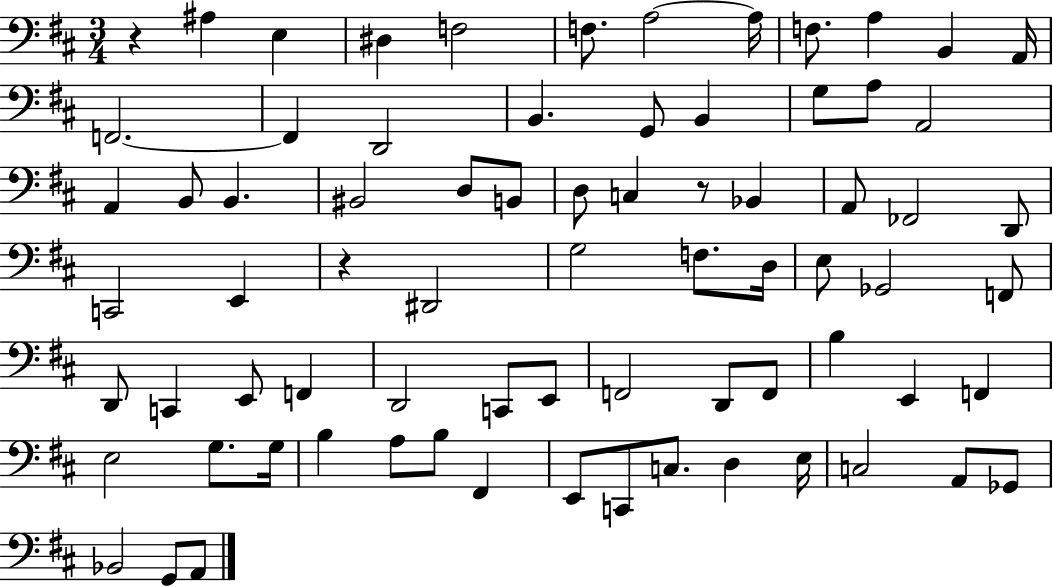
X:1
T:
M:3/4
L:1/8
K:D clef=bass
z2 ^A,2 E,2 | ^D,2 =F,4 | =F,3/2 A,4- A,/2 | =F,3/2 A,2 B,,2 A,,/2 |
=F,,6- | =F,,2 D,,4 | B,,3 G,, B,,2 | G, A, A,,4 |
A,,2 B,, B,,3 | ^B,,4 D, =B,, | D, =C,2 z _B,,2 | A,, _F,,4 D,, |
=C,,4 E,,2 | z2 ^D,,4 | G,4 =F,3/2 D,/2 | E, _G,,4 =F,, |
D,, =C,,2 E,, =F,,2 | D,,4 =C,, E,, | =F,,4 D,, =F,, | B,2 E,,2 =F,,2 |
E,4 G,3/2 G,/2 | B,2 A, B, F,,2 | E,, =C,, =C,3/2 D,2 E,/2 | =C,4 A,, _G,, |
_B,,4 G,, A,, |]